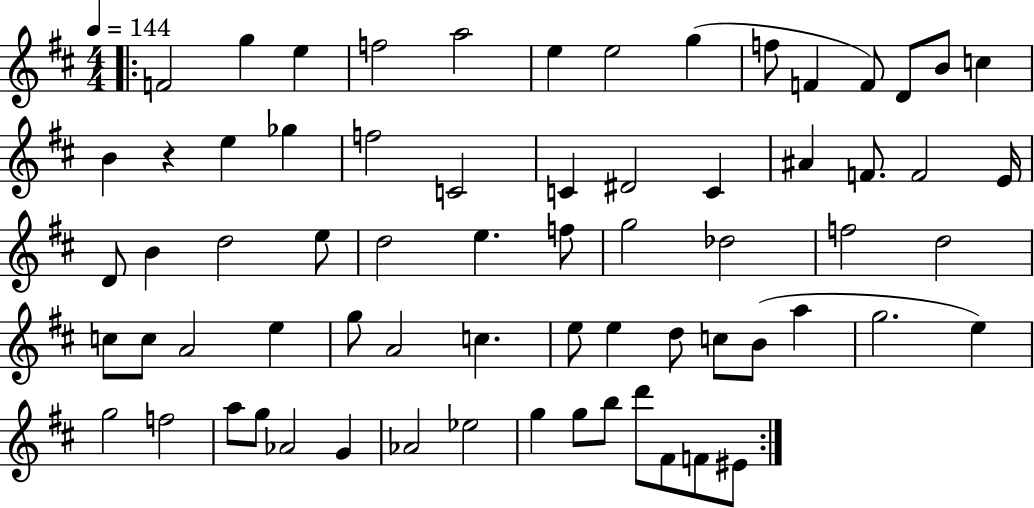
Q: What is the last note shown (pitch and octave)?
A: E#4